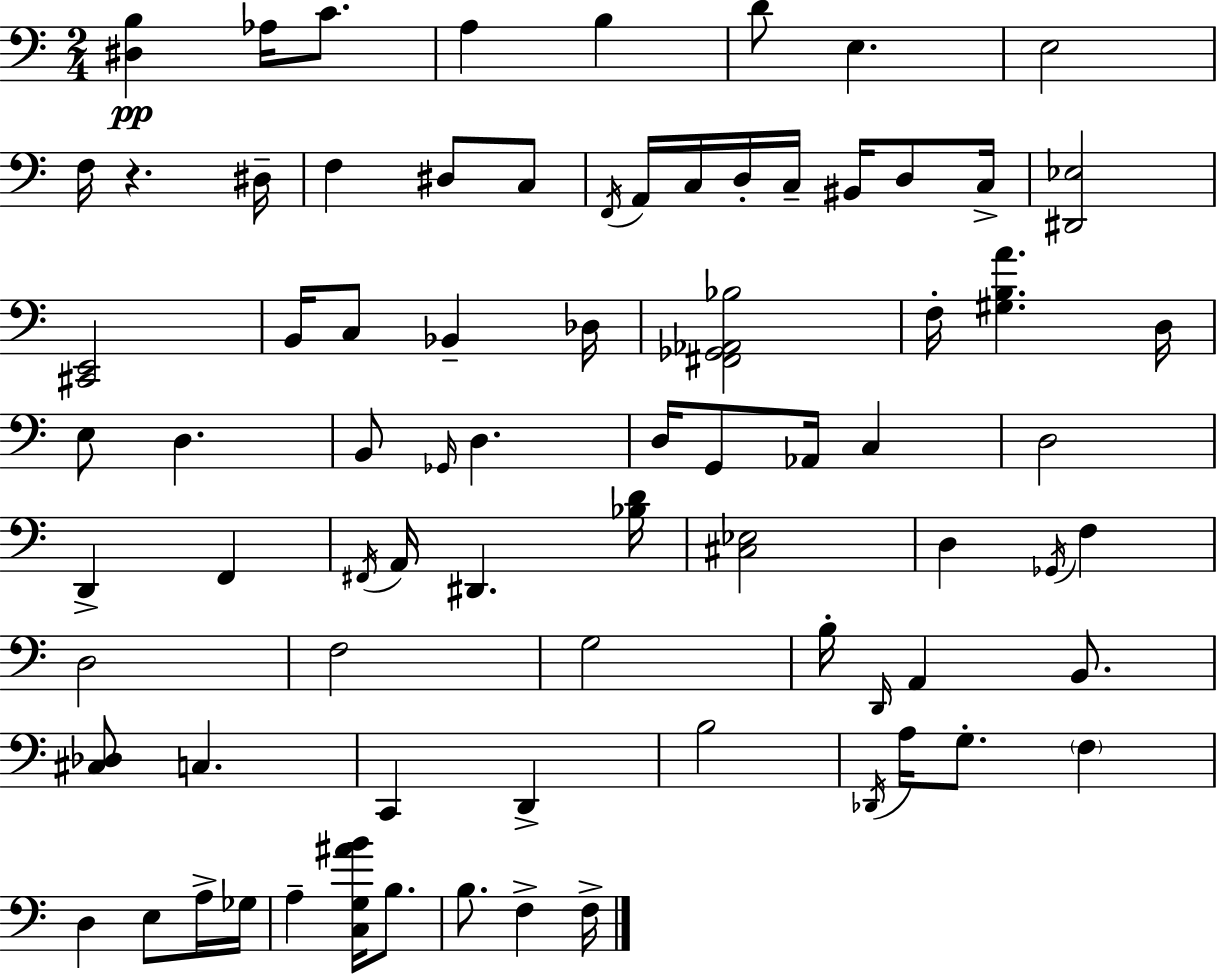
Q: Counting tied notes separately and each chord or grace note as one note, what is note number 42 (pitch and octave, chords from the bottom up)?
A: D2